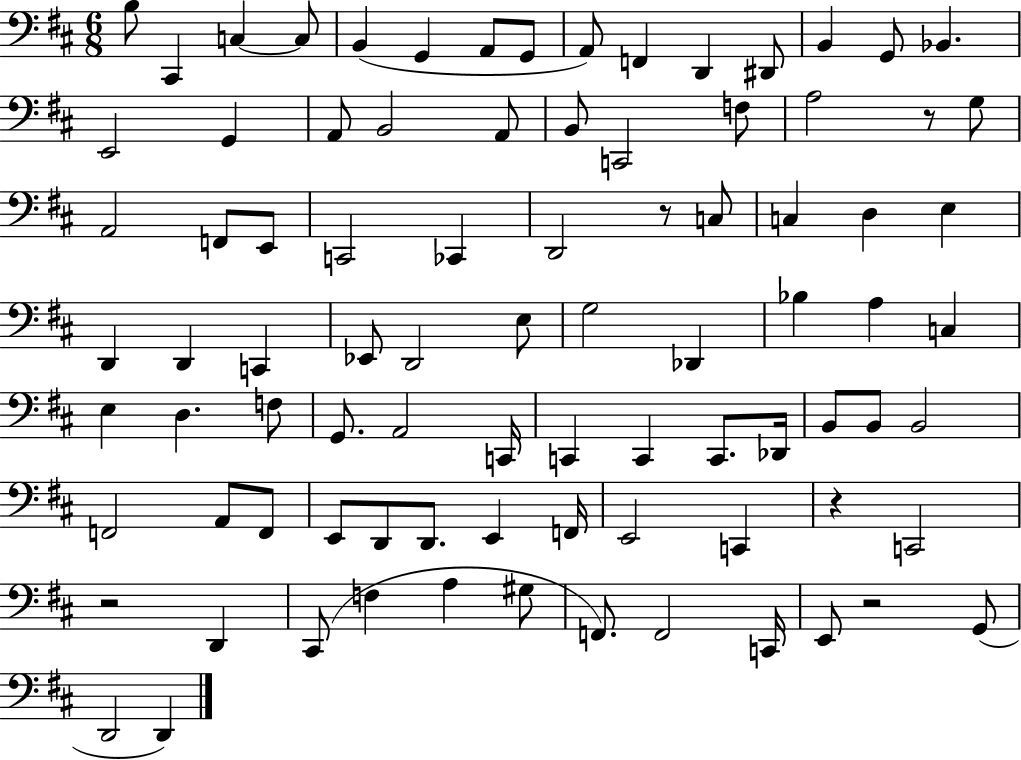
B3/e C#2/q C3/q C3/e B2/q G2/q A2/e G2/e A2/e F2/q D2/q D#2/e B2/q G2/e Bb2/q. E2/h G2/q A2/e B2/h A2/e B2/e C2/h F3/e A3/h R/e G3/e A2/h F2/e E2/e C2/h Cb2/q D2/h R/e C3/e C3/q D3/q E3/q D2/q D2/q C2/q Eb2/e D2/h E3/e G3/h Db2/q Bb3/q A3/q C3/q E3/q D3/q. F3/e G2/e. A2/h C2/s C2/q C2/q C2/e. Db2/s B2/e B2/e B2/h F2/h A2/e F2/e E2/e D2/e D2/e. E2/q F2/s E2/h C2/q R/q C2/h R/h D2/q C#2/e F3/q A3/q G#3/e F2/e. F2/h C2/s E2/e R/h G2/e D2/h D2/q